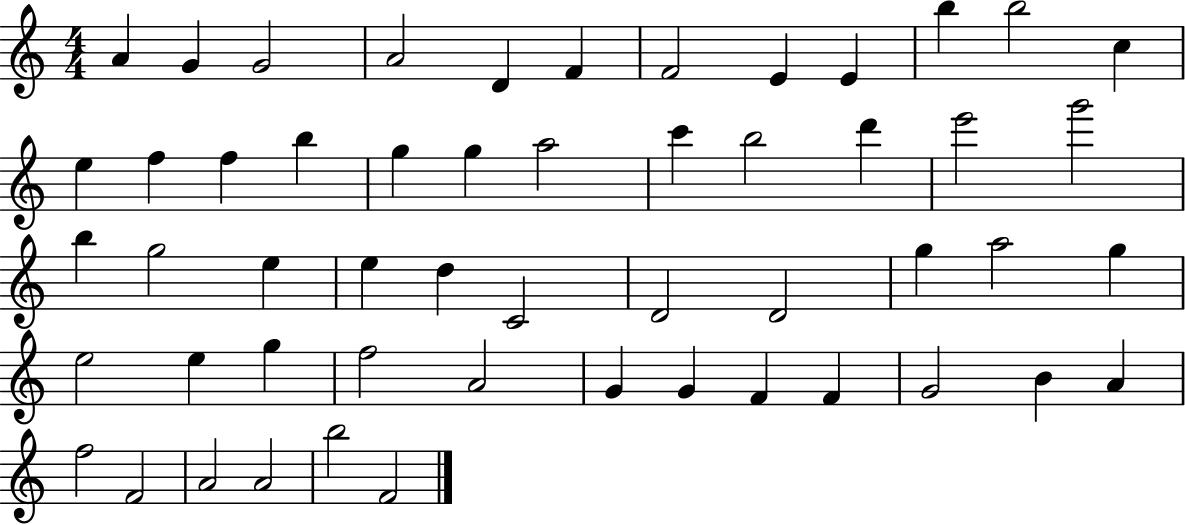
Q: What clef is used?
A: treble